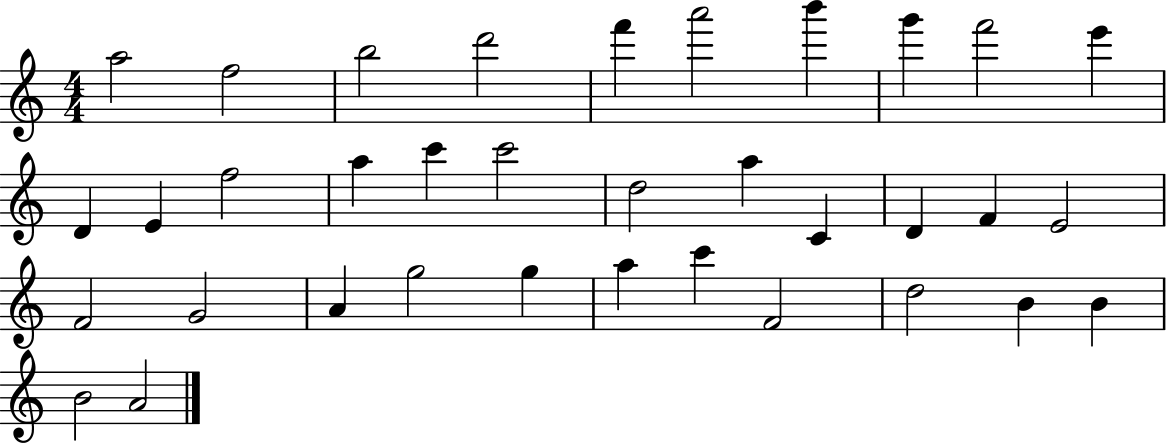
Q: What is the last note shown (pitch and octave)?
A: A4